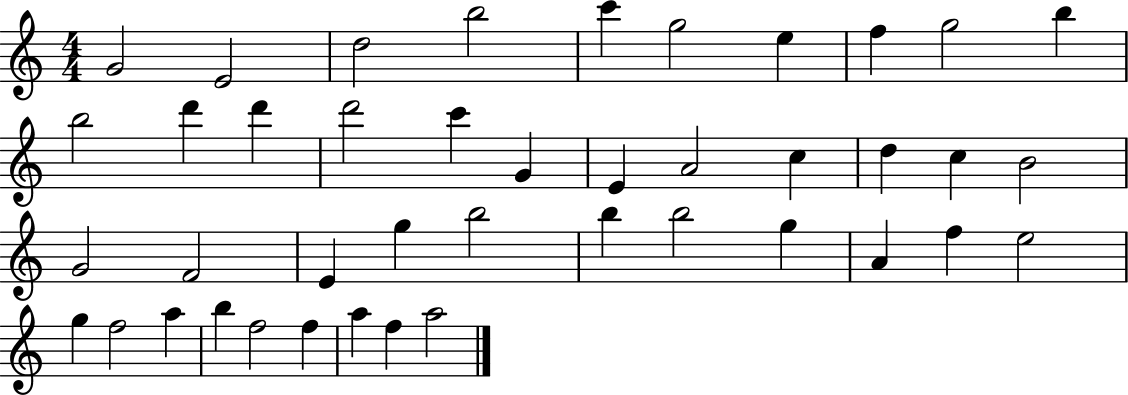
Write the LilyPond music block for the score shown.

{
  \clef treble
  \numericTimeSignature
  \time 4/4
  \key c \major
  g'2 e'2 | d''2 b''2 | c'''4 g''2 e''4 | f''4 g''2 b''4 | \break b''2 d'''4 d'''4 | d'''2 c'''4 g'4 | e'4 a'2 c''4 | d''4 c''4 b'2 | \break g'2 f'2 | e'4 g''4 b''2 | b''4 b''2 g''4 | a'4 f''4 e''2 | \break g''4 f''2 a''4 | b''4 f''2 f''4 | a''4 f''4 a''2 | \bar "|."
}